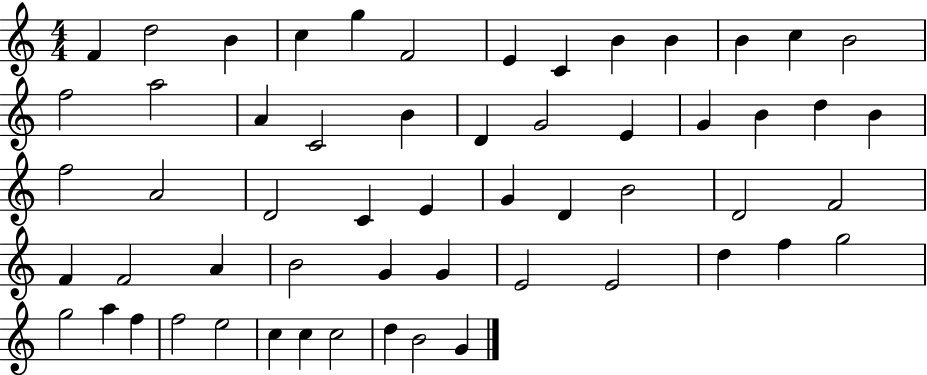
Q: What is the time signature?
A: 4/4